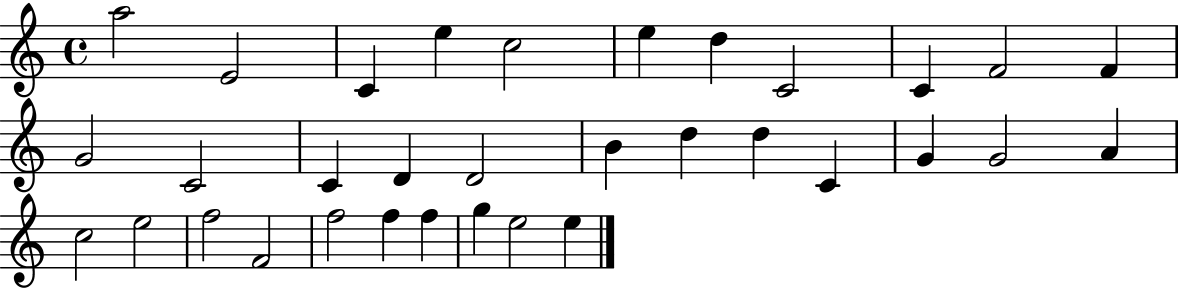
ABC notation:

X:1
T:
M:C
L:1/8
K:C
a4 E4 | C2 e2 c4 | e2 d2 C4 | C2 F4 F2 |
G4 C4 | C2 D2 D4 | B2 d2 d2 C2 | G2 G4 A2 |
c4 e4 | f4 F4 | f4 f2 f2 | g2 e4 e2 |]